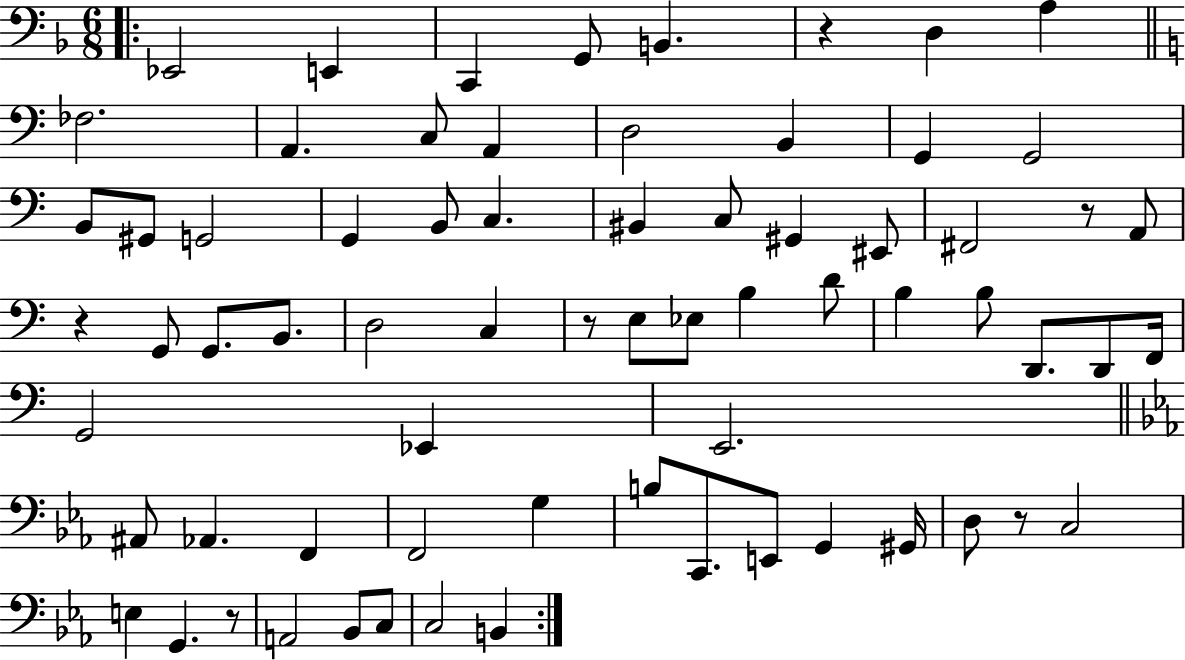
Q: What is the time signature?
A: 6/8